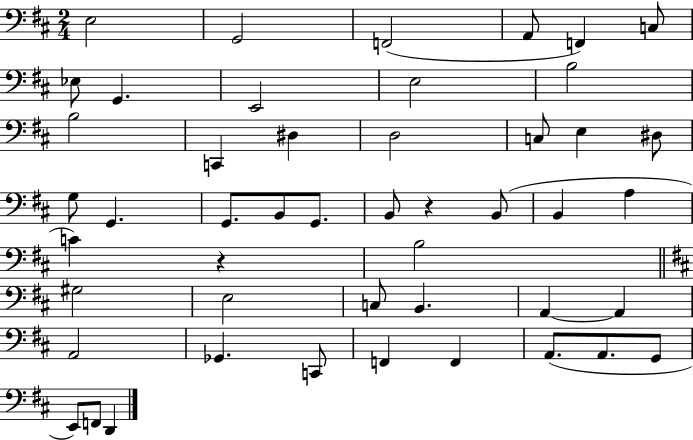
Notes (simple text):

E3/h G2/h F2/h A2/e F2/q C3/e Eb3/e G2/q. E2/h E3/h B3/h B3/h C2/q D#3/q D3/h C3/e E3/q D#3/e G3/e G2/q. G2/e. B2/e G2/e. B2/e R/q B2/e B2/q A3/q C4/q R/q B3/h G#3/h E3/h C3/e B2/q. A2/q A2/q A2/h Gb2/q. C2/e F2/q F2/q A2/e. A2/e. G2/e E2/e F2/e D2/q